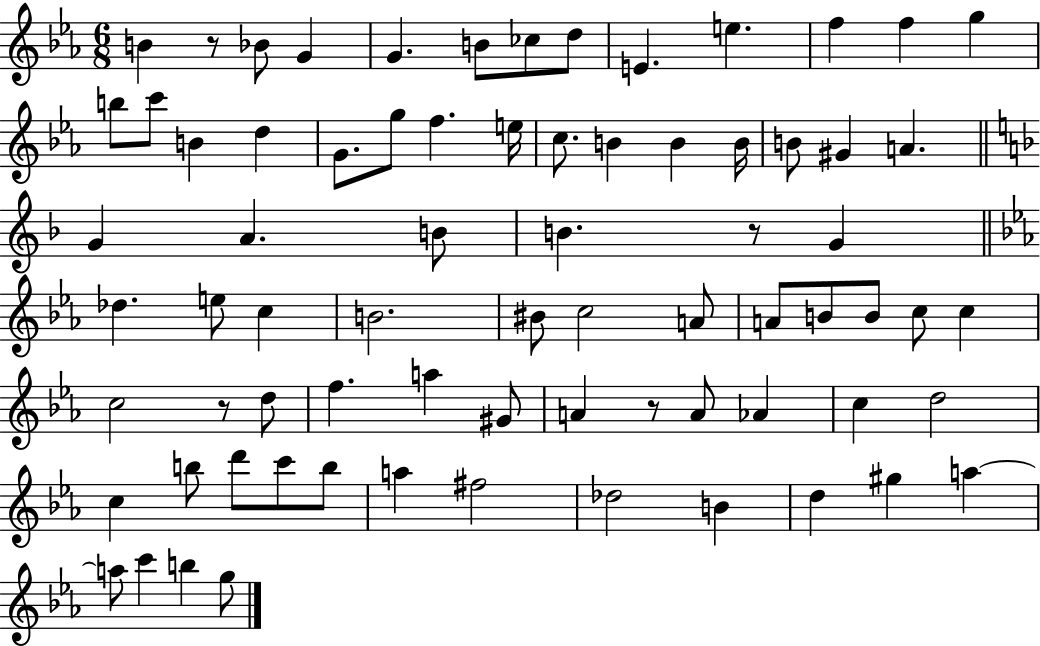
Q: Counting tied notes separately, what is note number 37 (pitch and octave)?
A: B#4